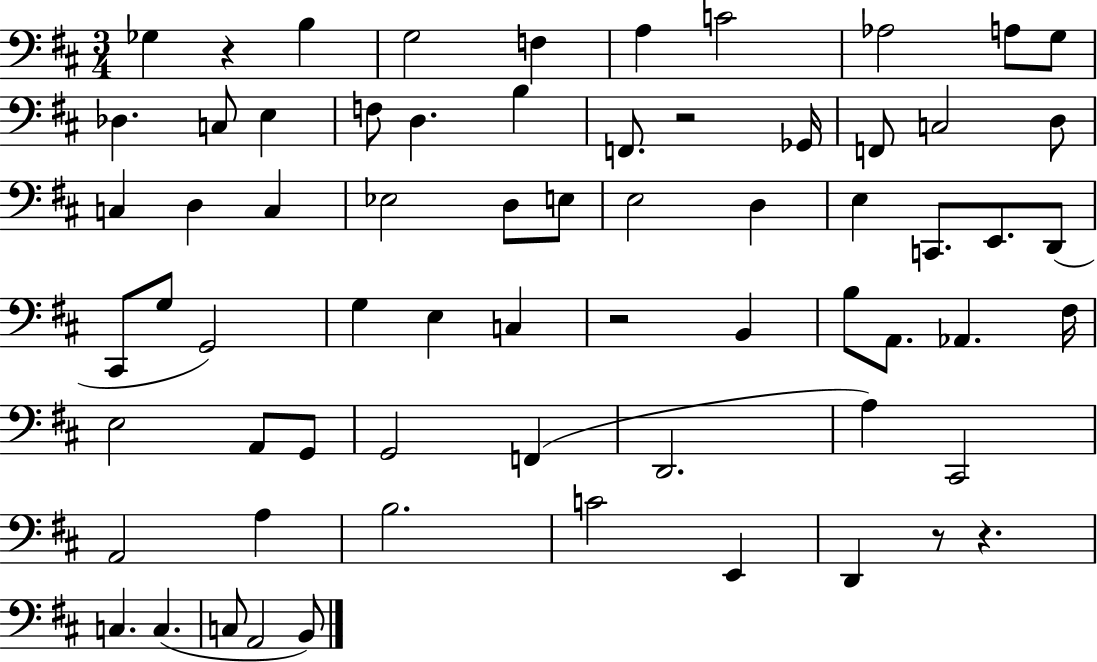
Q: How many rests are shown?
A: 5